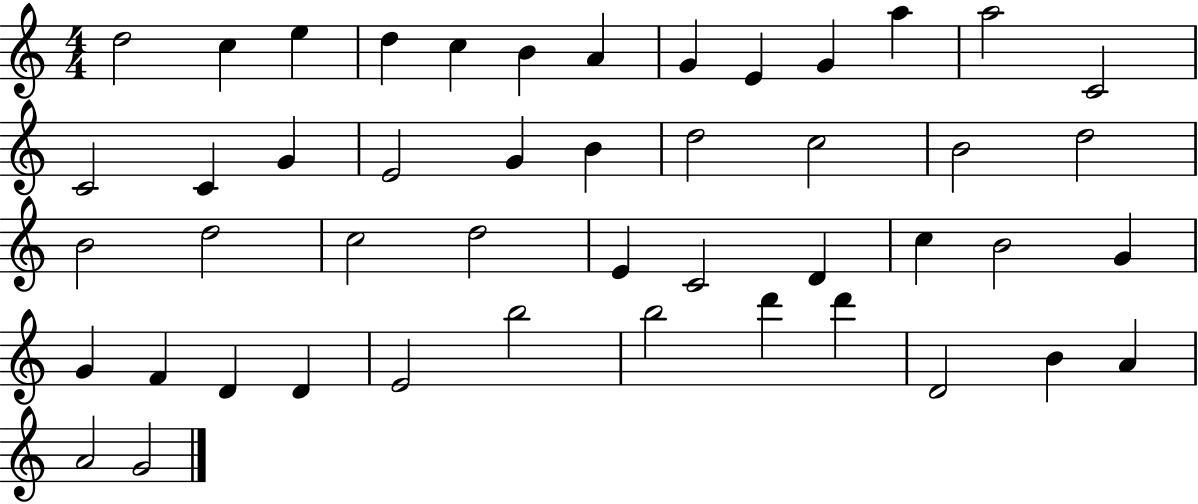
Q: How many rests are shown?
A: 0